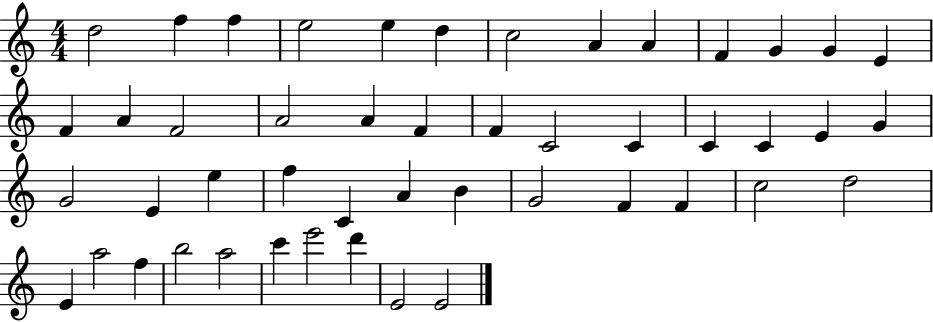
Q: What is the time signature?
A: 4/4